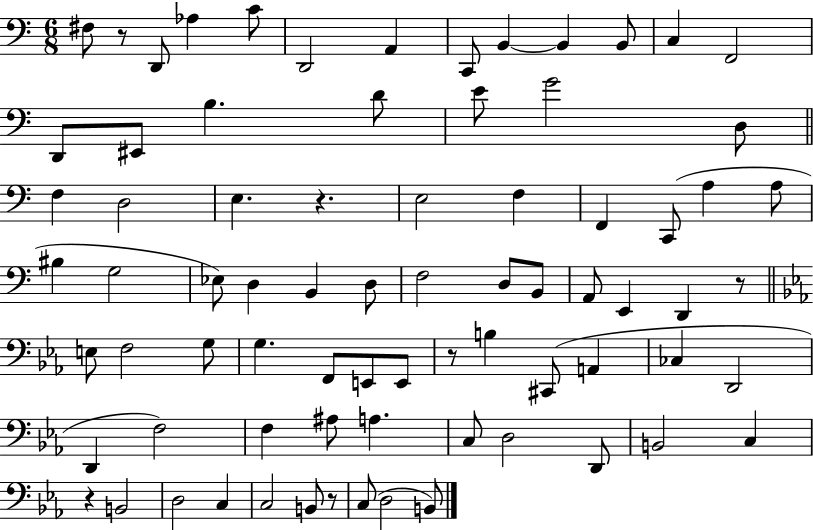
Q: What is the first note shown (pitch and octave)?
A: F#3